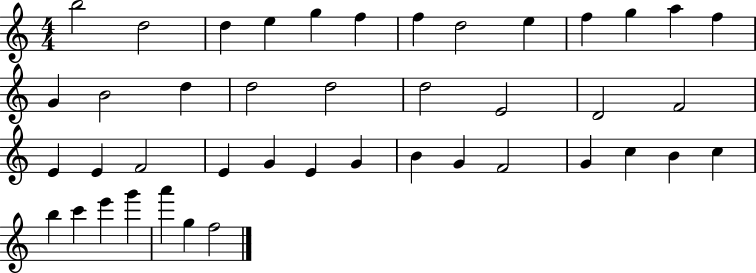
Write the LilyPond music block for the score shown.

{
  \clef treble
  \numericTimeSignature
  \time 4/4
  \key c \major
  b''2 d''2 | d''4 e''4 g''4 f''4 | f''4 d''2 e''4 | f''4 g''4 a''4 f''4 | \break g'4 b'2 d''4 | d''2 d''2 | d''2 e'2 | d'2 f'2 | \break e'4 e'4 f'2 | e'4 g'4 e'4 g'4 | b'4 g'4 f'2 | g'4 c''4 b'4 c''4 | \break b''4 c'''4 e'''4 g'''4 | a'''4 g''4 f''2 | \bar "|."
}